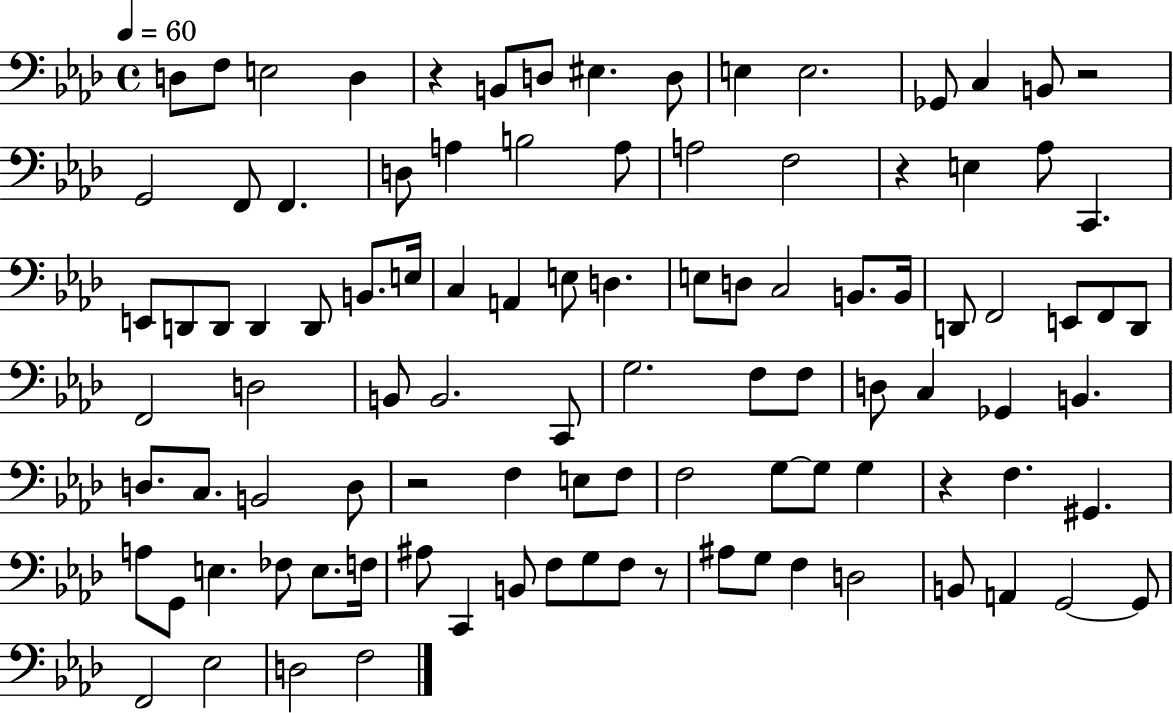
D3/e F3/e E3/h D3/q R/q B2/e D3/e E#3/q. D3/e E3/q E3/h. Gb2/e C3/q B2/e R/h G2/h F2/e F2/q. D3/e A3/q B3/h A3/e A3/h F3/h R/q E3/q Ab3/e C2/q. E2/e D2/e D2/e D2/q D2/e B2/e. E3/s C3/q A2/q E3/e D3/q. E3/e D3/e C3/h B2/e. B2/s D2/e F2/h E2/e F2/e D2/e F2/h D3/h B2/e B2/h. C2/e G3/h. F3/e F3/e D3/e C3/q Gb2/q B2/q. D3/e. C3/e. B2/h D3/e R/h F3/q E3/e F3/e F3/h G3/e G3/e G3/q R/q F3/q. G#2/q. A3/e G2/e E3/q. Fb3/e E3/e. F3/s A#3/e C2/q B2/e F3/e G3/e F3/e R/e A#3/e G3/e F3/q D3/h B2/e A2/q G2/h G2/e F2/h Eb3/h D3/h F3/h